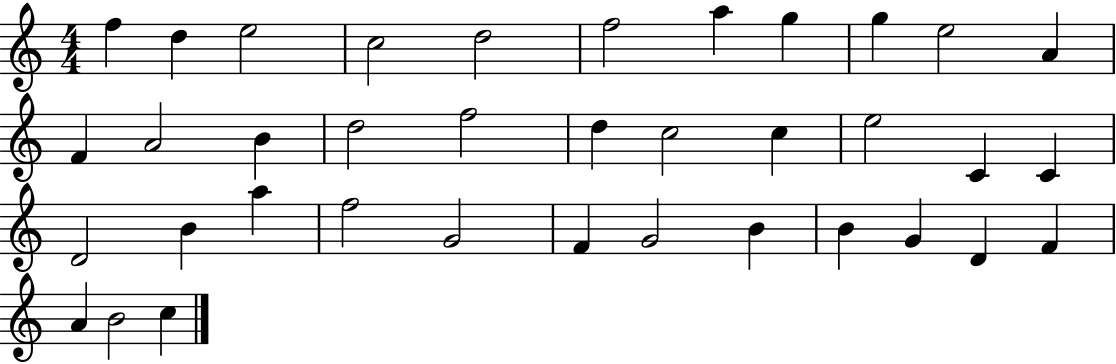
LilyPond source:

{
  \clef treble
  \numericTimeSignature
  \time 4/4
  \key c \major
  f''4 d''4 e''2 | c''2 d''2 | f''2 a''4 g''4 | g''4 e''2 a'4 | \break f'4 a'2 b'4 | d''2 f''2 | d''4 c''2 c''4 | e''2 c'4 c'4 | \break d'2 b'4 a''4 | f''2 g'2 | f'4 g'2 b'4 | b'4 g'4 d'4 f'4 | \break a'4 b'2 c''4 | \bar "|."
}